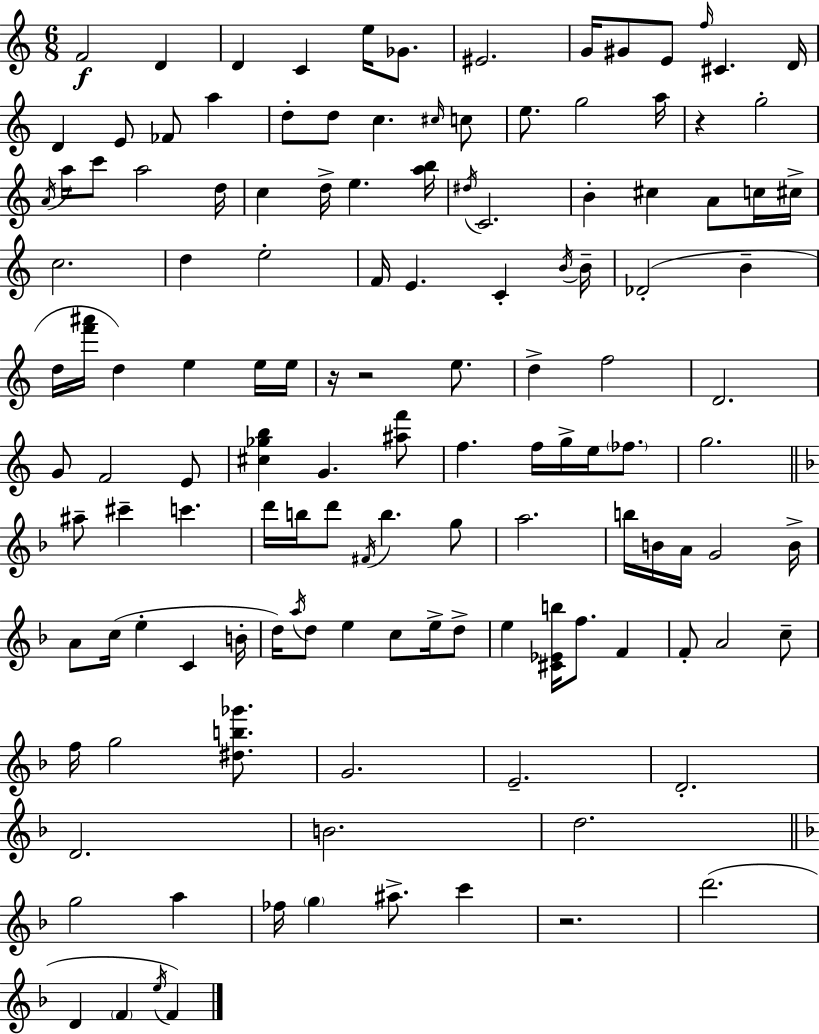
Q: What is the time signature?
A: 6/8